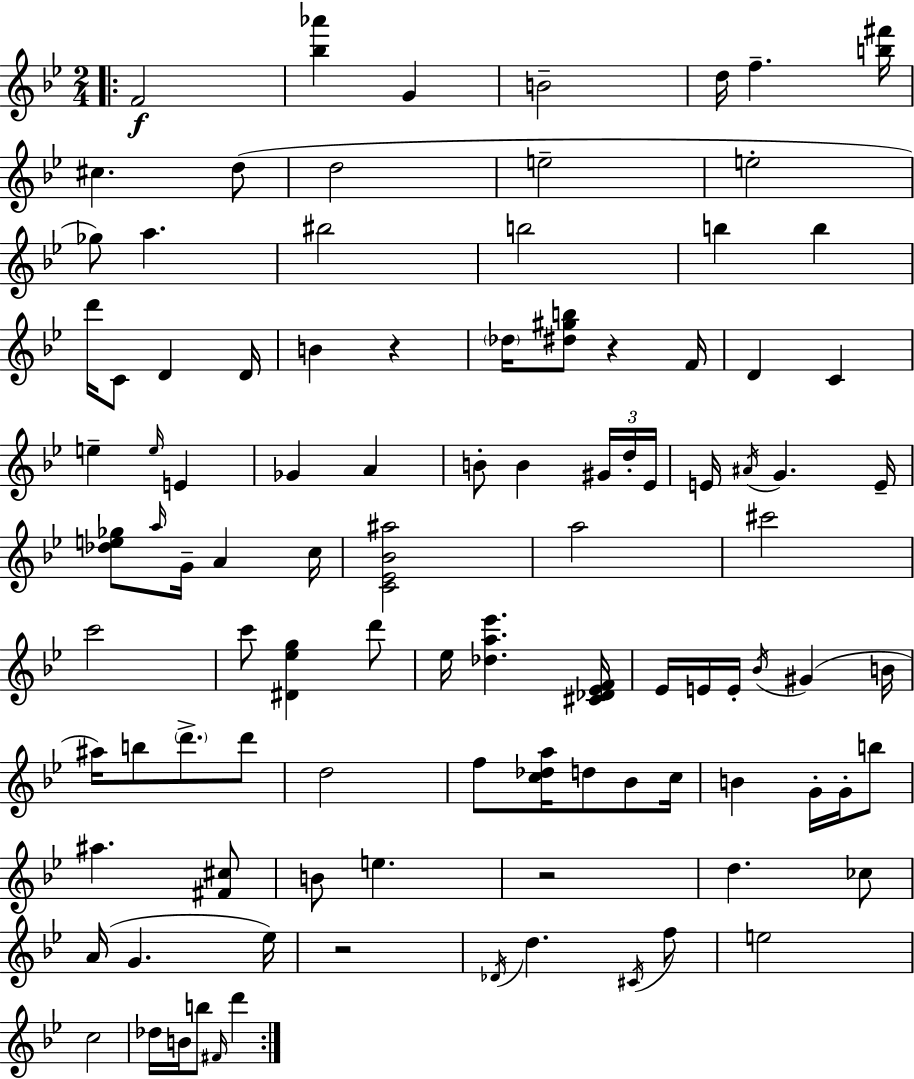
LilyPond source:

{
  \clef treble
  \numericTimeSignature
  \time 2/4
  \key g \minor
  \repeat volta 2 { \bar ".|:" f'2\f | <bes'' aes'''>4 g'4 | b'2-- | d''16 f''4.-- <b'' fis'''>16 | \break cis''4. d''8( | d''2 | e''2-- | e''2-. | \break ges''8) a''4. | bis''2 | b''2 | b''4 b''4 | \break d'''16 c'8 d'4 d'16 | b'4 r4 | \parenthesize des''16 <dis'' gis'' b''>8 r4 f'16 | d'4 c'4 | \break e''4-- \grace { e''16 } e'4 | ges'4 a'4 | b'8-. b'4 \tuplet 3/2 { gis'16 d''16-. ees'16 } | e'16 \acciaccatura { ais'16 } g'4. e'16-- | \break <des'' e'' ges''>8 \grace { a''16 } g'16-- a'4 c''16 | <c' ees' bes' ais''>2 | a''2 | cis'''2 | \break c'''2 | c'''8 <dis' ees'' g''>4 d'''8 | ees''16 <des'' a'' ees'''>4. <cis' des' ees' f'>16 | ees'16 e'16 e'16-. \acciaccatura { bes'16 }( gis'4 b'16 | \break ais''16) b''8 \parenthesize d'''8.-> d'''8 | d''2 | f''8 <c'' des'' a''>16 d''8 bes'8 c''16 | b'4 g'16-. g'16-. b''8 | \break ais''4. <fis' cis''>8 | b'8 e''4. | r2 | d''4. ces''8 | \break a'16( g'4. ees''16) | r2 | \acciaccatura { des'16 } d''4. \acciaccatura { cis'16 } f''8 | e''2 | \break c''2 | des''16 b'16 b''8 \grace { fis'16 } d'''4 | }
}